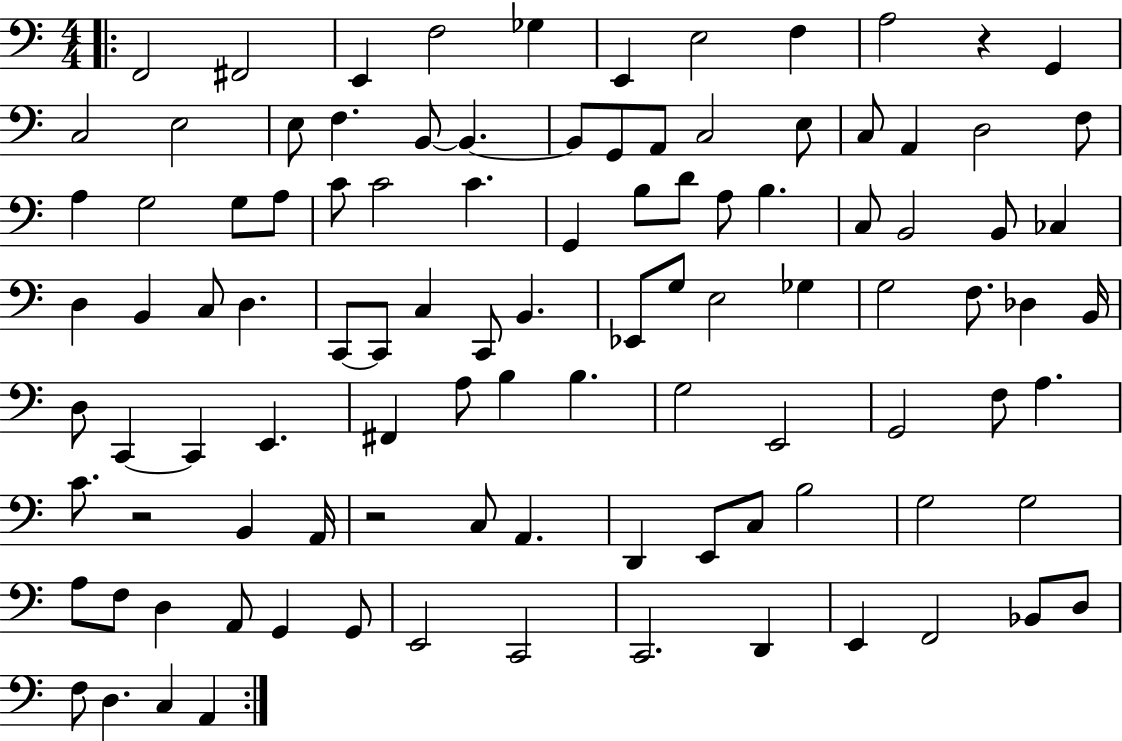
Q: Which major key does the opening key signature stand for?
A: C major